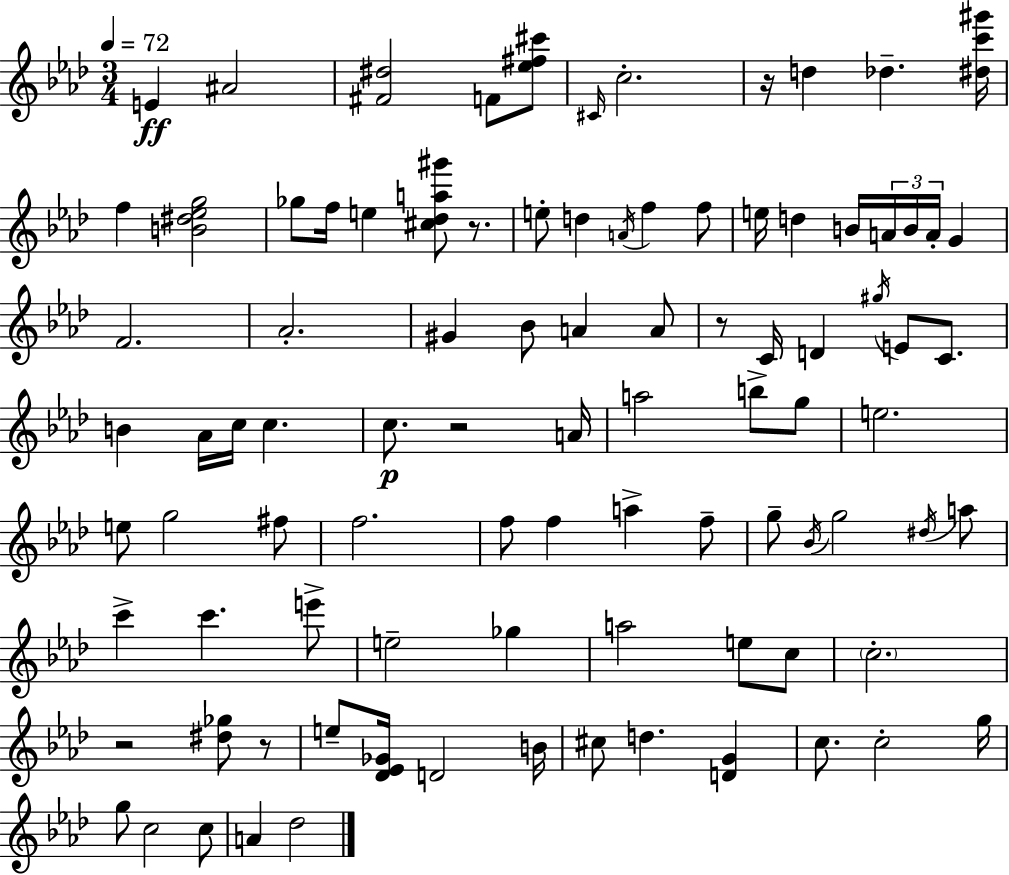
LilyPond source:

{
  \clef treble
  \numericTimeSignature
  \time 3/4
  \key aes \major
  \tempo 4 = 72
  e'4\ff ais'2 | <fis' dis''>2 f'8 <ees'' fis'' cis'''>8 | \grace { cis'16 } c''2.-. | r16 d''4 des''4.-- <dis'' c''' gis'''>16 | \break f''4 <b' dis'' ees'' g''>2 | ges''8 f''16 e''4 <cis'' des'' a'' gis'''>8 r8. | e''8-. d''4 \acciaccatura { a'16 } f''4 f''8 | e''16 d''4 b'16 \tuplet 3/2 { a'16 b'16 a'16-. } g'4 | \break f'2. | aes'2.-. | gis'4 bes'8 a'4 a'8 | r8 c'16 d'4 \acciaccatura { gis''16 } e'8 c'8. | \break b'4 aes'16 c''16 c''4. | c''8.\p r2 a'16 | a''2 b''8-> g''8 | e''2. | \break e''8 g''2 fis''8 | f''2. | f''8 f''4 a''4-> f''8-- | g''8-- \acciaccatura { bes'16 } g''2 \acciaccatura { dis''16 } a''8 | \break c'''4-> c'''4. e'''8-> | e''2-- ges''4 | a''2 e''8 c''8 | \parenthesize c''2.-. | \break r2 <dis'' ges''>8 r8 | e''8-- <des' ees' ges'>16 d'2 b'16 | cis''8 d''4. <d' g'>4 | c''8. c''2-. g''16 | \break g''8 c''2 c''8 | a'4 des''2 | \bar "|."
}